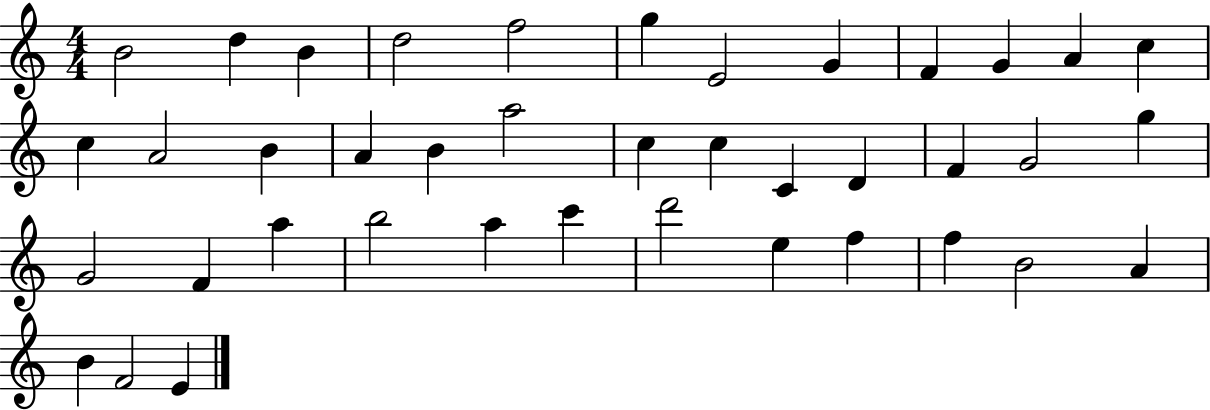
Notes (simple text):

B4/h D5/q B4/q D5/h F5/h G5/q E4/h G4/q F4/q G4/q A4/q C5/q C5/q A4/h B4/q A4/q B4/q A5/h C5/q C5/q C4/q D4/q F4/q G4/h G5/q G4/h F4/q A5/q B5/h A5/q C6/q D6/h E5/q F5/q F5/q B4/h A4/q B4/q F4/h E4/q